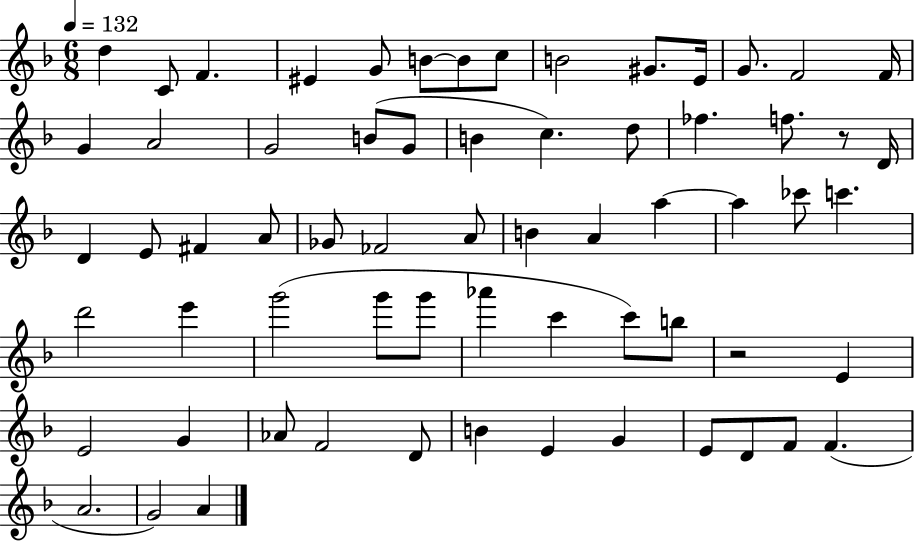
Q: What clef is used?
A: treble